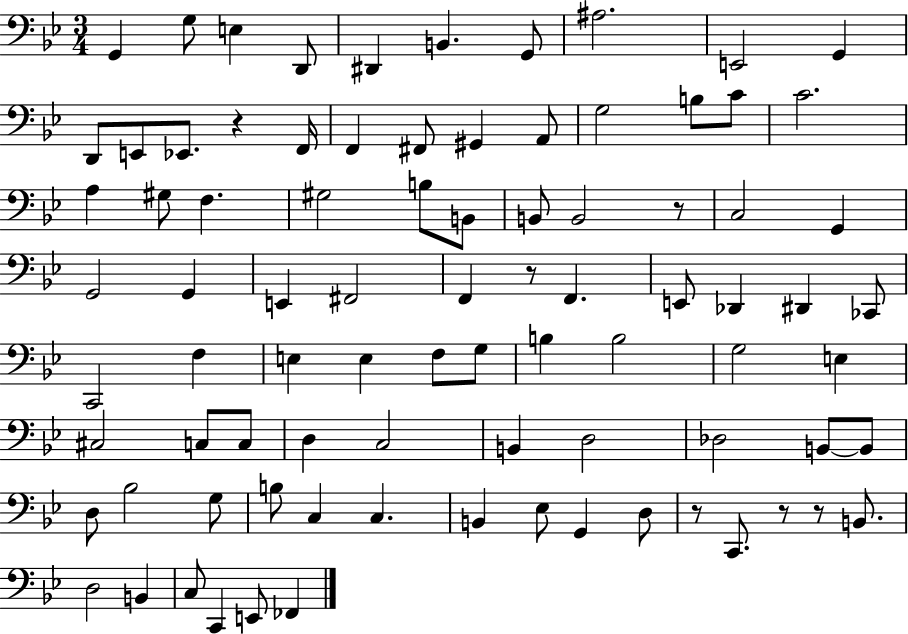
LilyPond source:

{
  \clef bass
  \numericTimeSignature
  \time 3/4
  \key bes \major
  g,4 g8 e4 d,8 | dis,4 b,4. g,8 | ais2. | e,2 g,4 | \break d,8 e,8 ees,8. r4 f,16 | f,4 fis,8 gis,4 a,8 | g2 b8 c'8 | c'2. | \break a4 gis8 f4. | gis2 b8 b,8 | b,8 b,2 r8 | c2 g,4 | \break g,2 g,4 | e,4 fis,2 | f,4 r8 f,4. | e,8 des,4 dis,4 ces,8 | \break c,2 f4 | e4 e4 f8 g8 | b4 b2 | g2 e4 | \break cis2 c8 c8 | d4 c2 | b,4 d2 | des2 b,8~ b,8 | \break d8 bes2 g8 | b8 c4 c4. | b,4 ees8 g,4 d8 | r8 c,8. r8 r8 b,8. | \break d2 b,4 | c8 c,4 e,8 fes,4 | \bar "|."
}